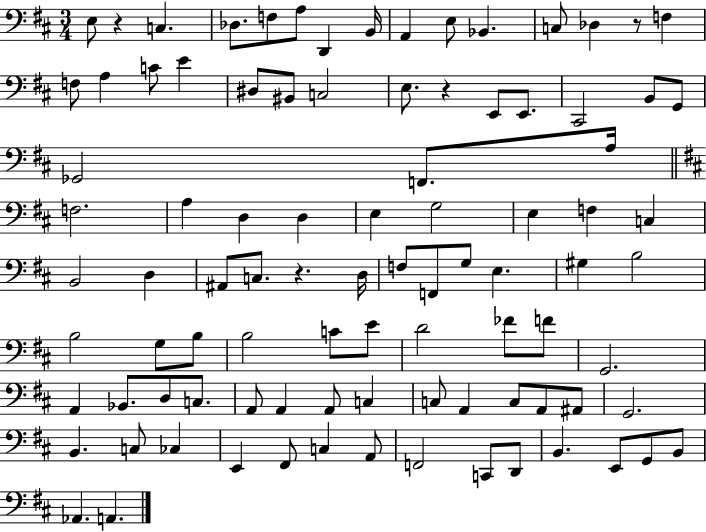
E3/e R/q C3/q. Db3/e. F3/e A3/e D2/q B2/s A2/q E3/e Bb2/q. C3/e Db3/q R/e F3/q F3/e A3/q C4/e E4/q D#3/e B#2/e C3/h E3/e. R/q E2/e E2/e. C#2/h B2/e G2/e Gb2/h F2/e. A3/s F3/h. A3/q D3/q D3/q E3/q G3/h E3/q F3/q C3/q B2/h D3/q A#2/e C3/e. R/q. D3/s F3/e F2/e G3/e E3/q. G#3/q B3/h B3/h G3/e B3/e B3/h C4/e E4/e D4/h Fb4/e F4/e G2/h. A2/q Bb2/e. D3/e C3/e. A2/e A2/q A2/e C3/q C3/e A2/q C3/e A2/e A#2/e G2/h. B2/q. C3/e Cb3/q E2/q F#2/e C3/q A2/e F2/h C2/e D2/e B2/q. E2/e G2/e B2/e Ab2/q. A2/q.